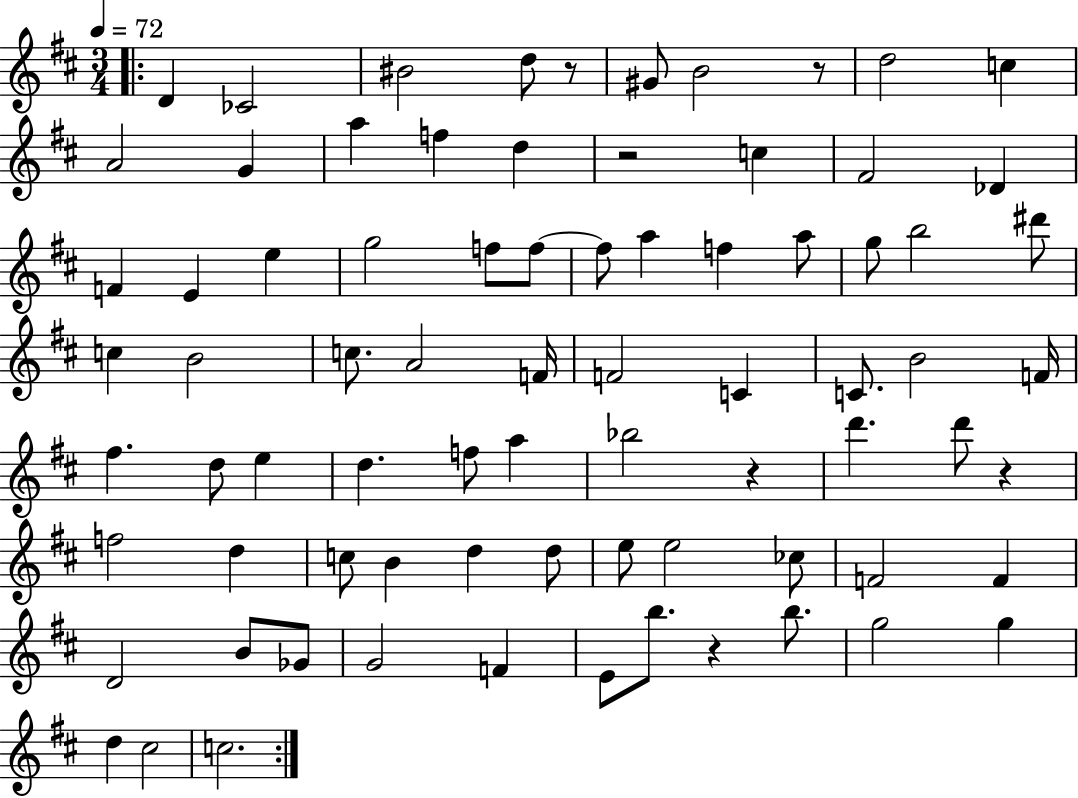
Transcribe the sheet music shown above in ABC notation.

X:1
T:
M:3/4
L:1/8
Q:1/4=72
K:D
|: D2 _C4 | ^B4 d z | ^G B4 z | d4 =c2 |
A4 G2 | a2 =f2 d2 | z4 =c2 | F4 _D2 |
=F2 E2 e2 | g4 =f =f- | =f a2 =f2 a | g b4 ^d' |
=c2 B4 | =c3/2 A4 =F/2 | =F4 =C2 | =C3/2 B4 =F/2 |
f3 d e2 | d3 =f a2 | _b4 z2 | d'3 d' z2 |
=f4 d2 | =c B2 d2 d | e e4 _c | =F4 =F2 |
D4 B _G | G4 =F2 | E b3/2 z2 b3/2 | g4 g2 |
d2 c4 | =c6 :|